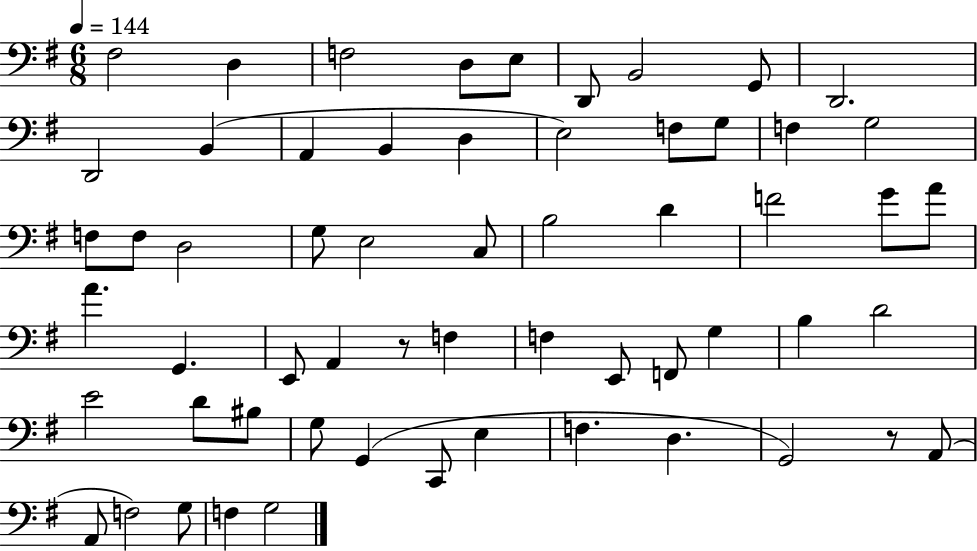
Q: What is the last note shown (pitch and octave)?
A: G3